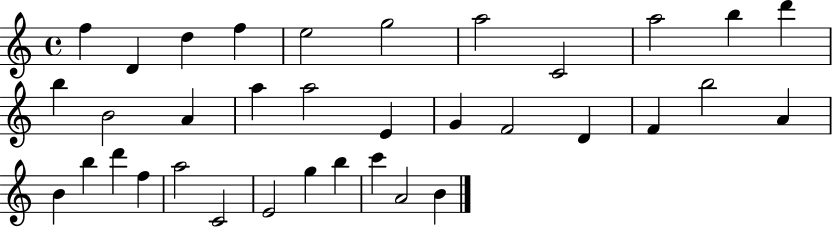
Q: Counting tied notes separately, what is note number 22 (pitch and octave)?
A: B5